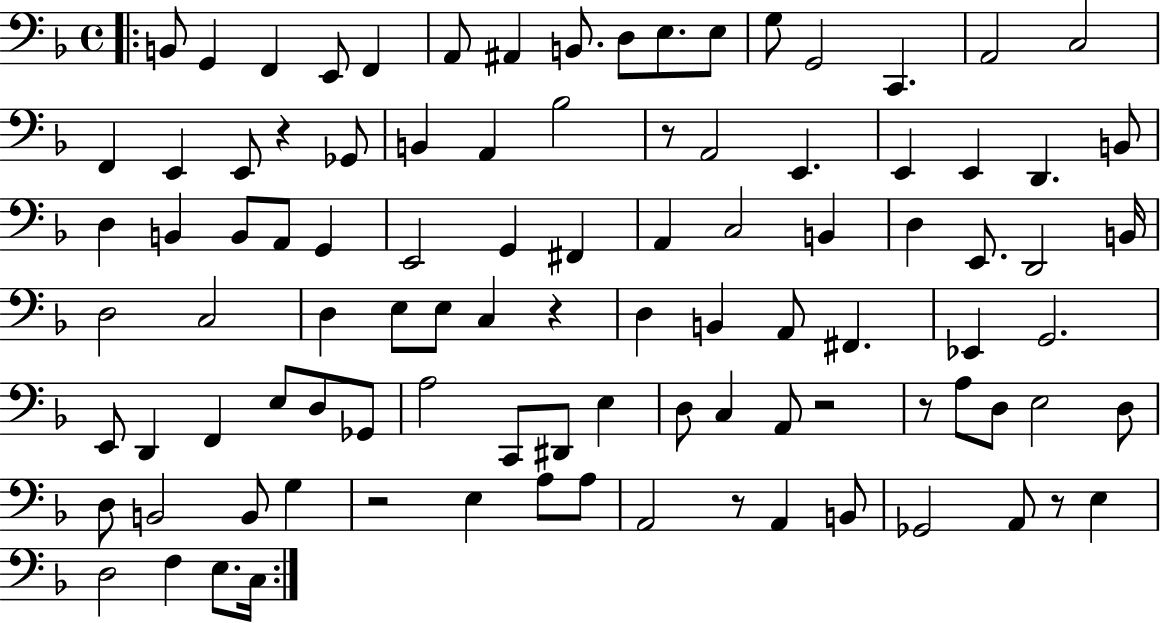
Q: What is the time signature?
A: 4/4